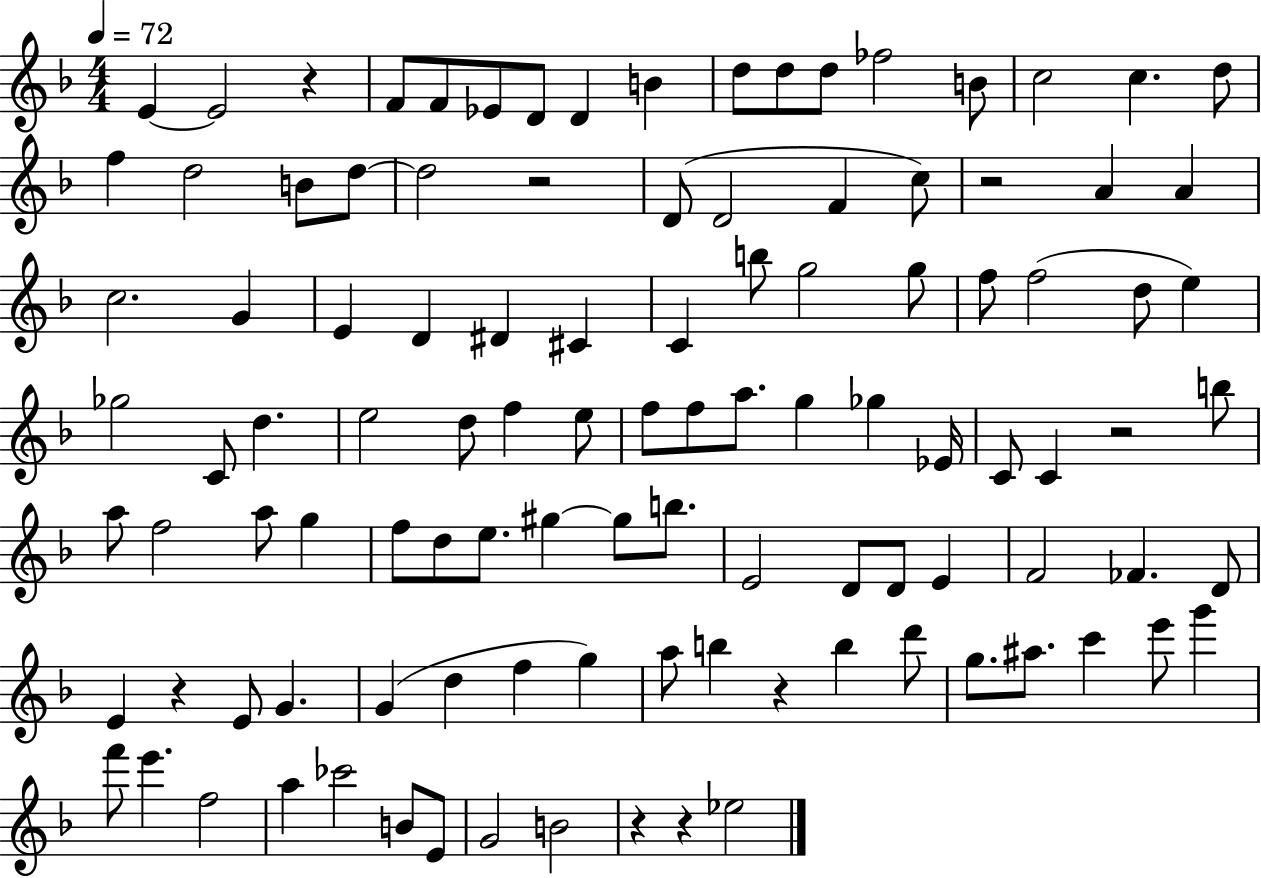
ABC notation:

X:1
T:
M:4/4
L:1/8
Q:1/4=72
K:F
E2- E4 z2 | F F _E D D2 =B2 | d d d _f4 =B | c4 c3 d |
f2 d4 =B d- | d4 z4 | (D D4 F2 c) | z4 A2 A2 |
c6 G2 | E2 D2 ^D2 ^C2 | C2 =b g4 g | f (f4 d e2) |
_g4 C d3 | e4 d f2 e | f f a3/2 g2 _g2 _E/2 | C C2 z4 =b |
a f4 a g2 | f d e3/2 ^g2- ^g =b3/2 | E4 D D E2 | F4 _F3 D |
E2 z2 E G3 | (G2 d2 f2 g2) | a =b2 z2 =b2 d' | g3/2 ^a3/2 c'2 e' g'2 |
f' e'3 f4 | a2 _c'4 =B E | G4 =B4 | z2 z2 _e4 |]